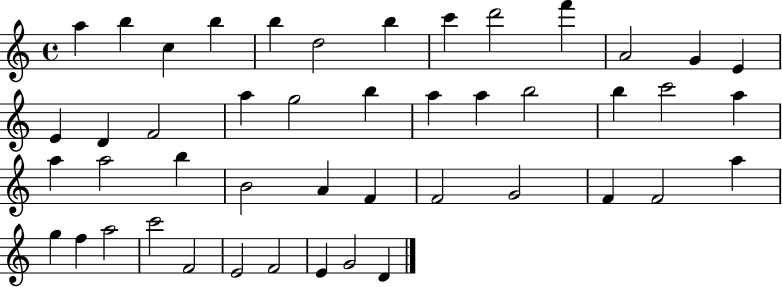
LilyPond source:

{
  \clef treble
  \time 4/4
  \defaultTimeSignature
  \key c \major
  a''4 b''4 c''4 b''4 | b''4 d''2 b''4 | c'''4 d'''2 f'''4 | a'2 g'4 e'4 | \break e'4 d'4 f'2 | a''4 g''2 b''4 | a''4 a''4 b''2 | b''4 c'''2 a''4 | \break a''4 a''2 b''4 | b'2 a'4 f'4 | f'2 g'2 | f'4 f'2 a''4 | \break g''4 f''4 a''2 | c'''2 f'2 | e'2 f'2 | e'4 g'2 d'4 | \break \bar "|."
}